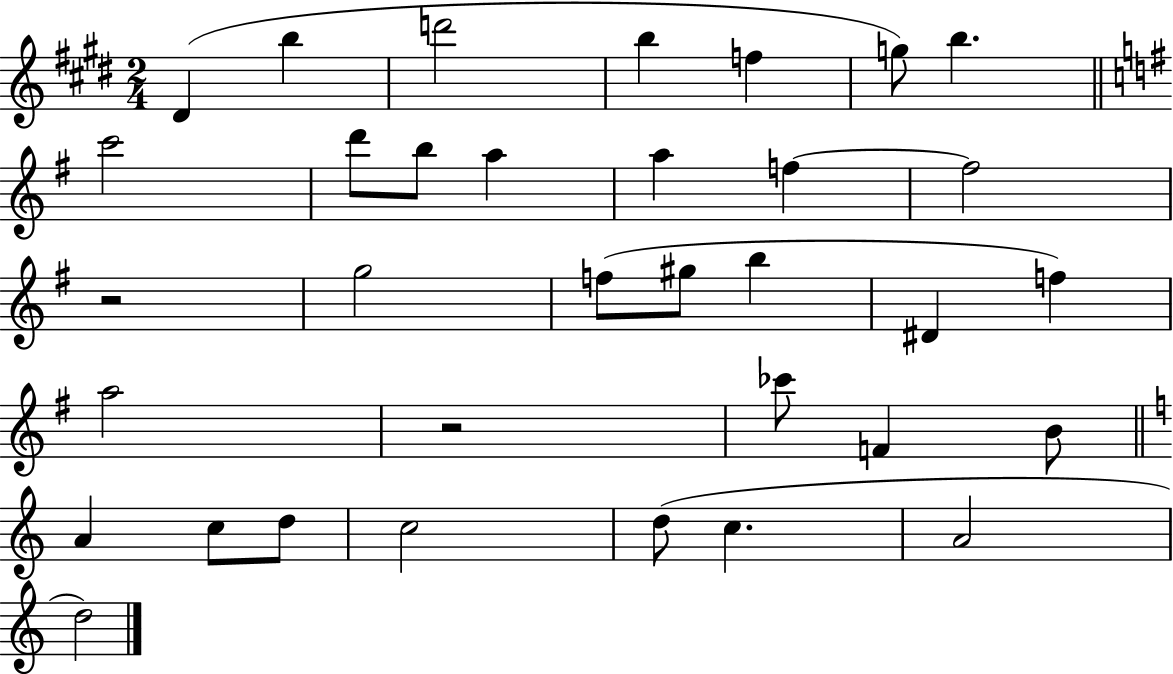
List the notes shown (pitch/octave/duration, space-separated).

D#4/q B5/q D6/h B5/q F5/q G5/e B5/q. C6/h D6/e B5/e A5/q A5/q F5/q F5/h R/h G5/h F5/e G#5/e B5/q D#4/q F5/q A5/h R/h Cb6/e F4/q B4/e A4/q C5/e D5/e C5/h D5/e C5/q. A4/h D5/h